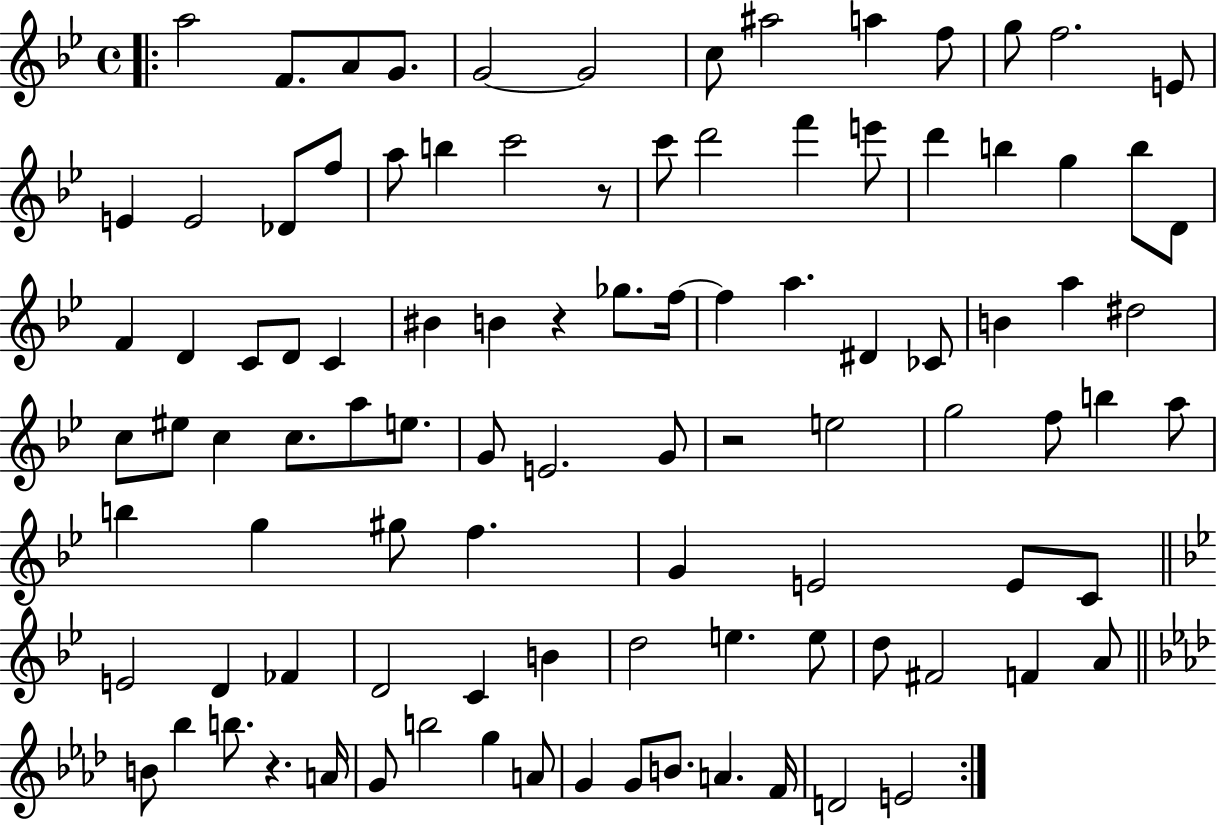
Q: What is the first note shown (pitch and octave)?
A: A5